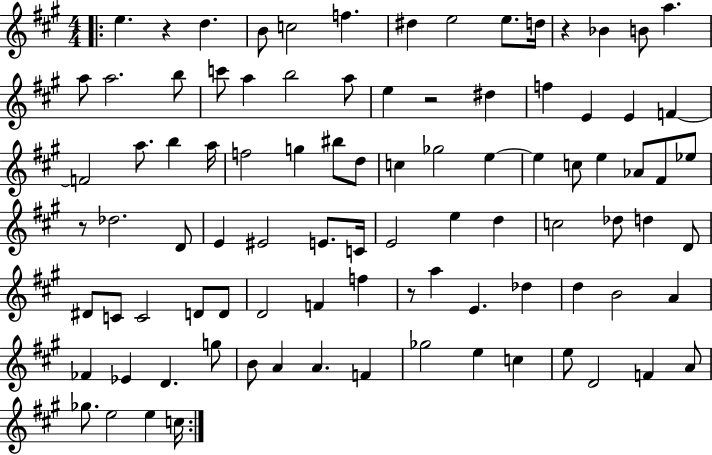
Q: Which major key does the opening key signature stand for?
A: A major